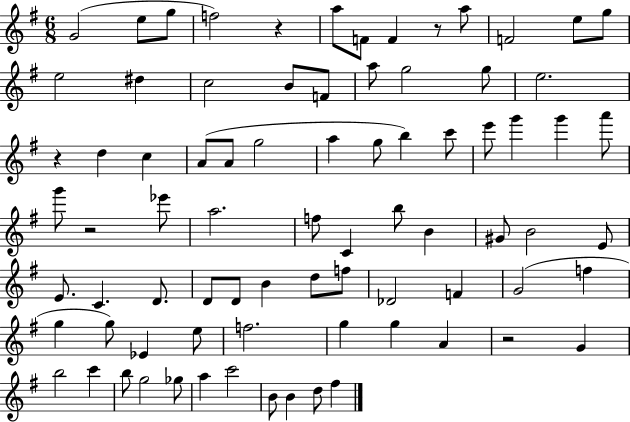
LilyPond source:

{
  \clef treble
  \numericTimeSignature
  \time 6/8
  \key g \major
  g'2( e''8 g''8 | f''2) r4 | a''8 f'8 f'4 r8 a''8 | f'2 e''8 g''8 | \break e''2 dis''4 | c''2 b'8 f'8 | a''8 g''2 g''8 | e''2. | \break r4 d''4 c''4 | a'8( a'8 g''2 | a''4 g''8 b''4) c'''8 | e'''8 g'''4 g'''4 a'''8 | \break g'''8 r2 ees'''8 | a''2. | f''8 c'4 b''8 b'4 | gis'8 b'2 e'8 | \break e'8. c'4. d'8. | d'8 d'8 b'4 d''8 f''8 | des'2 f'4 | g'2( f''4 | \break g''4 g''8) ees'4 e''8 | f''2. | g''4 g''4 a'4 | r2 g'4 | \break b''2 c'''4 | b''8 g''2 ges''8 | a''4 c'''2 | b'8 b'4 d''8 fis''4 | \break \bar "|."
}